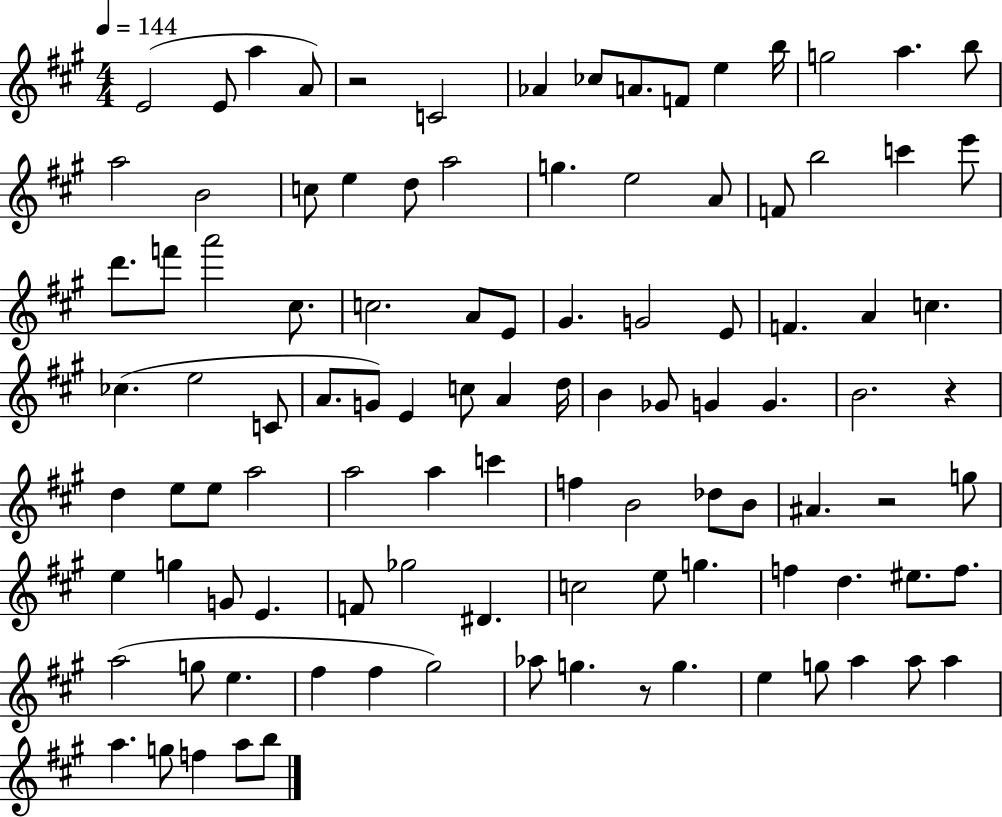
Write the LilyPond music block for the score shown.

{
  \clef treble
  \numericTimeSignature
  \time 4/4
  \key a \major
  \tempo 4 = 144
  e'2( e'8 a''4 a'8) | r2 c'2 | aes'4 ces''8 a'8. f'8 e''4 b''16 | g''2 a''4. b''8 | \break a''2 b'2 | c''8 e''4 d''8 a''2 | g''4. e''2 a'8 | f'8 b''2 c'''4 e'''8 | \break d'''8. f'''8 a'''2 cis''8. | c''2. a'8 e'8 | gis'4. g'2 e'8 | f'4. a'4 c''4. | \break ces''4.( e''2 c'8 | a'8. g'8) e'4 c''8 a'4 d''16 | b'4 ges'8 g'4 g'4. | b'2. r4 | \break d''4 e''8 e''8 a''2 | a''2 a''4 c'''4 | f''4 b'2 des''8 b'8 | ais'4. r2 g''8 | \break e''4 g''4 g'8 e'4. | f'8 ges''2 dis'4. | c''2 e''8 g''4. | f''4 d''4. eis''8. f''8. | \break a''2( g''8 e''4. | fis''4 fis''4 gis''2) | aes''8 g''4. r8 g''4. | e''4 g''8 a''4 a''8 a''4 | \break a''4. g''8 f''4 a''8 b''8 | \bar "|."
}